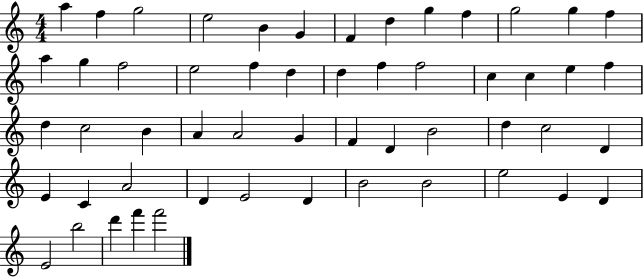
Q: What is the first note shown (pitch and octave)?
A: A5